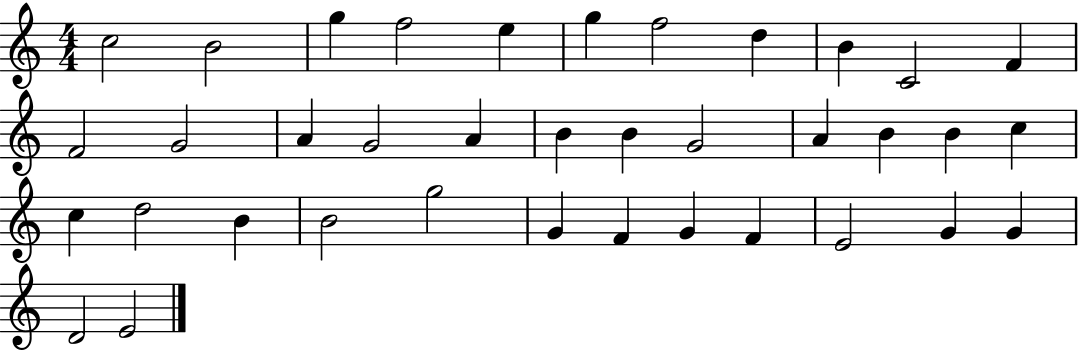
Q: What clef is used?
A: treble